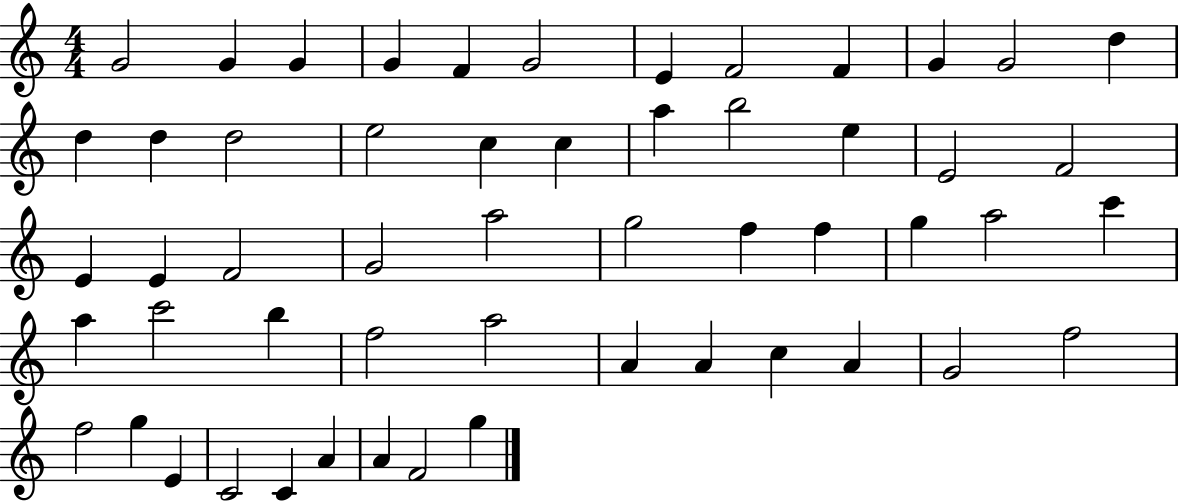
{
  \clef treble
  \numericTimeSignature
  \time 4/4
  \key c \major
  g'2 g'4 g'4 | g'4 f'4 g'2 | e'4 f'2 f'4 | g'4 g'2 d''4 | \break d''4 d''4 d''2 | e''2 c''4 c''4 | a''4 b''2 e''4 | e'2 f'2 | \break e'4 e'4 f'2 | g'2 a''2 | g''2 f''4 f''4 | g''4 a''2 c'''4 | \break a''4 c'''2 b''4 | f''2 a''2 | a'4 a'4 c''4 a'4 | g'2 f''2 | \break f''2 g''4 e'4 | c'2 c'4 a'4 | a'4 f'2 g''4 | \bar "|."
}